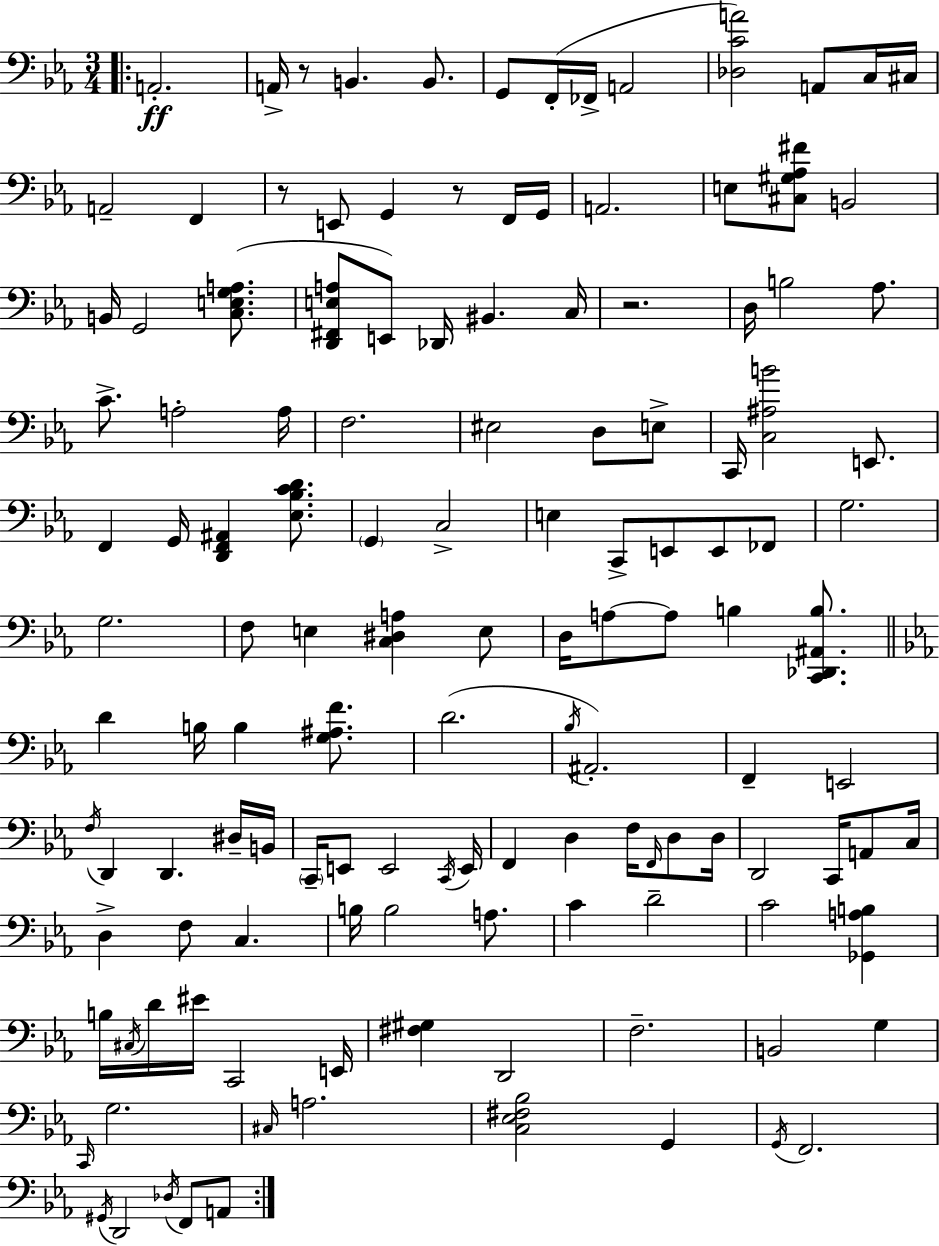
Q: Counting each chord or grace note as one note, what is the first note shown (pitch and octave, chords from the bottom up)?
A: A2